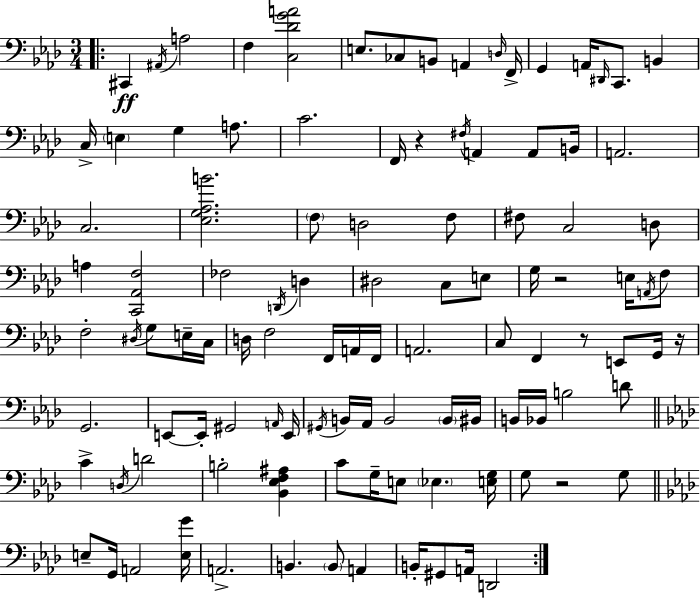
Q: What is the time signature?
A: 3/4